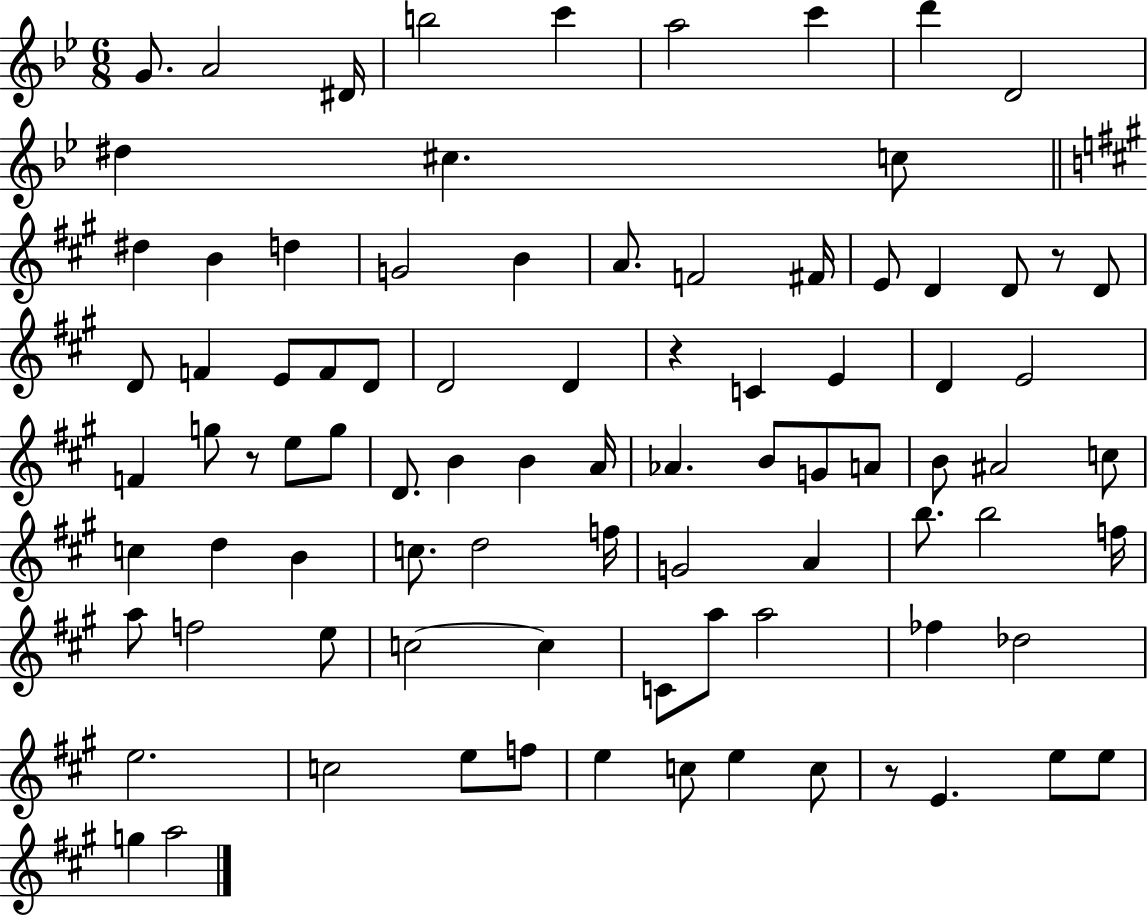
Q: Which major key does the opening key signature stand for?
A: Bb major